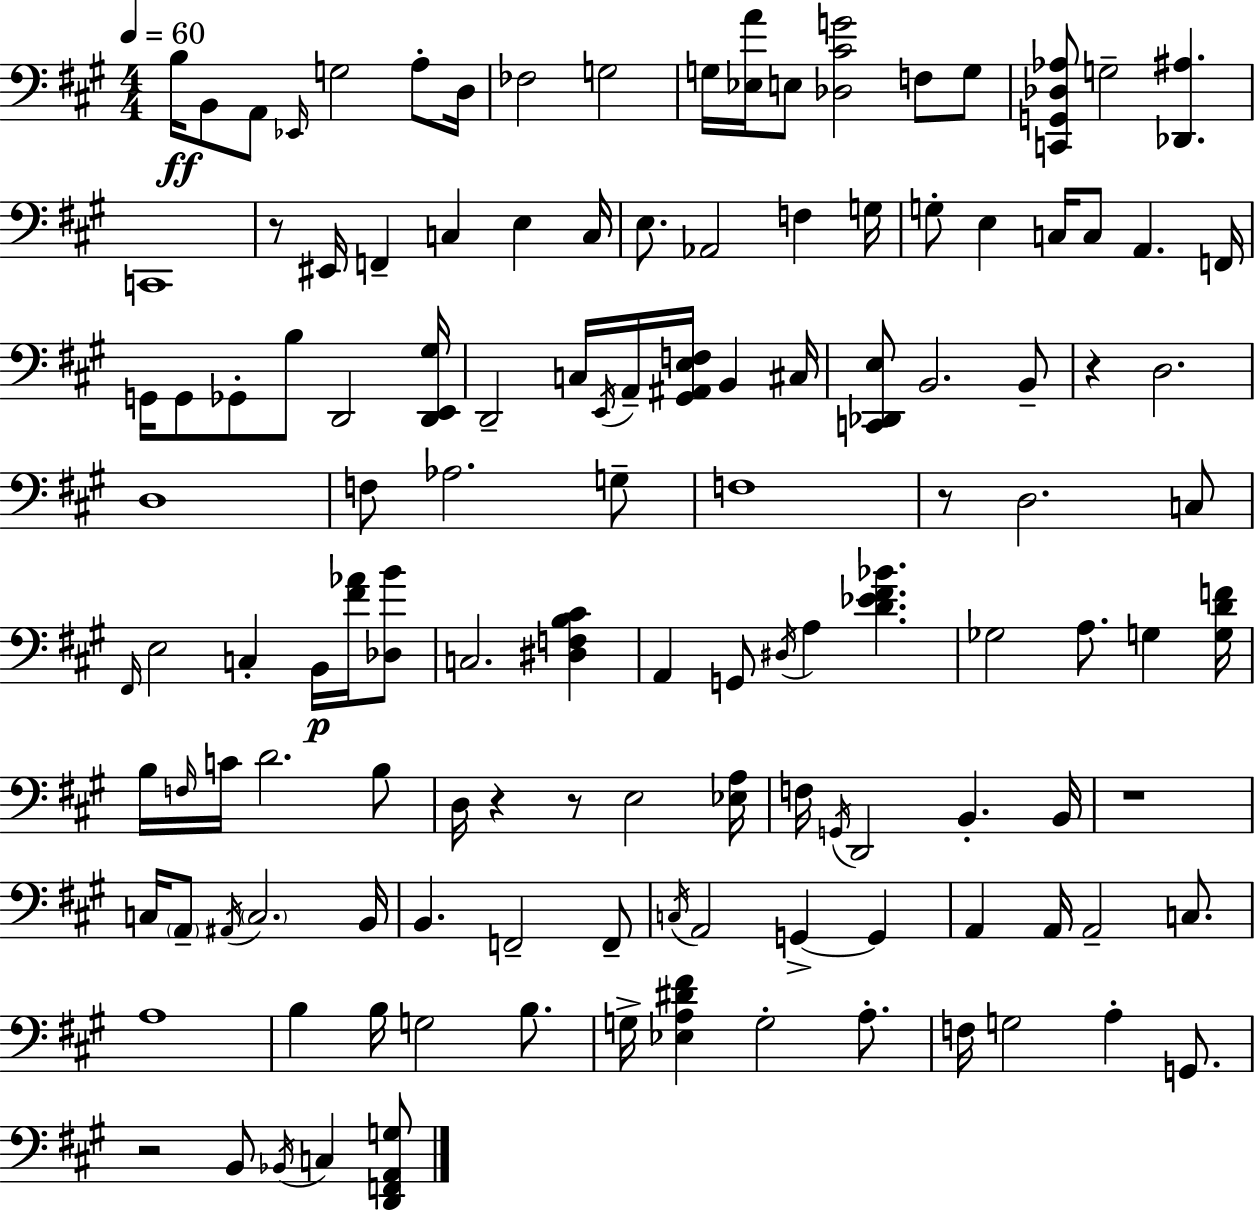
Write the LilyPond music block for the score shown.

{
  \clef bass
  \numericTimeSignature
  \time 4/4
  \key a \major
  \tempo 4 = 60
  b16\ff b,8 a,8 \grace { ees,16 } g2 a8-. d16 | fes2 g2 | g16 <ees a'>16 e8 <des cis' g'>2 f8 g8 | <c, g, des aes>8 g2-- <des, ais>4. | \break c,1 | r8 eis,16 f,4-- c4 e4 c16 | e8. aes,2 f4 g16 | g8-. e4 c16 c8 a,4. f,16 | \break g,16 g,8 ges,8-. b8 d,2 <d, e, gis>16 | d,2-- c16 \acciaccatura { e,16 } a,16-- <gis, ais, e f>16 b,4 cis16 | <c, des, e>8 b,2. b,8-- | r4 d2. | \break d1 | f8 aes2. g8-- | f1 | r8 d2. c8 | \break \grace { fis,16 } e2 c4-. b,16\p <fis' aes'>16 <des b'>8 | c2. <dis f b cis'>4 | a,4 g,8 \acciaccatura { dis16 } a4 <d' ees' fis' bes'>4. | ges2 a8. g4 <g d' f'>16 | \break b16 \grace { f16 } c'16 d'2. b8 | d16 r4 r8 e2 <ees a>16 | f16 \acciaccatura { g,16 } d,2 b,4.-. b,16 | r1 | \break c16 \parenthesize a,8-- \acciaccatura { ais,16 } \parenthesize c2. b,16 | b,4. f,2-- f,8-- | \acciaccatura { c16 } a,2 g,4->~ g,4 | a,4 a,16 a,2-- c8. | \break a1 | b4 b16 g2 b8. | g16-> <ees a dis' fis'>4 g2-. a8.-. | f16 g2 a4-. g,8. | \break r2 b,8 \acciaccatura { bes,16 } c4 <d, f, a, g>8 | \bar "|."
}